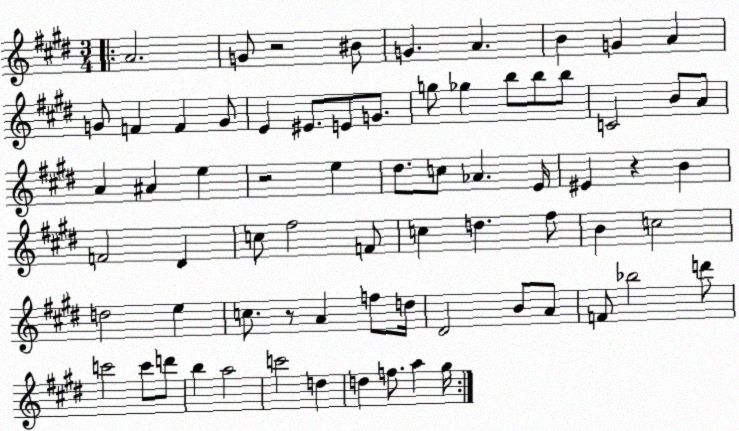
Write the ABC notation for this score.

X:1
T:
M:3/4
L:1/8
K:E
|: A6 | =G z4 ^B | =G3 A3 | B2 =G2 A2 |
=G =F2 =F2 =G | E2 ^E3/2 =E =G3/2 | =g _g2 b b b | =C4 B A |
A2 ^A2 e2 | z4 e2 | d3/2 =c _A3 E/2 | ^E2 z2 B2 |
=F4 D2 | =c f4 =F | =c2 =d3 f | B2 =c4 |
=d4 e2 | =c3/2 z A2 =f =d/2 | D4 B A | =F _b4 =d' |
=c'4 =c' =d' | b2 a4 | =c'4 =d2 | =d2 =f3/2 a2 g/2 :|